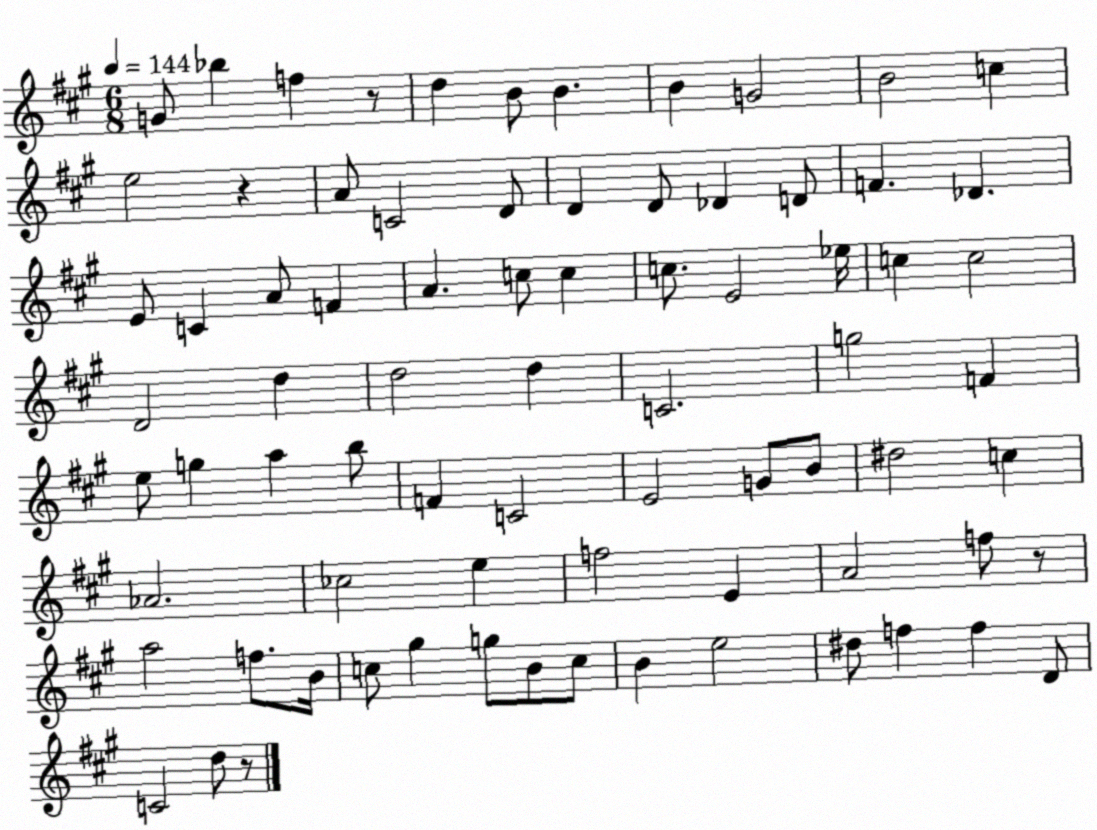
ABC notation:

X:1
T:
M:6/8
L:1/8
Q:1/4=144
K:A
=G _b2 =f2 z | d2 B B3 | B2 =G4 | B4 =c2 |
e4 z2 | A =C4 D | D2 D _D2 =D | =F3 _D3 |
E =C2 A =F2 | A3 =c =c2 | =c3/2 E4 _e/2 | =c2 =c4 |
D4 d2 | d4 d2 | =C6 | =g4 =F2 |
e =g2 a2 b | =F2 =C4 | E4 =G B | ^d4 =c2 |
_A6 | _c4 e2 | =f4 E2 | A4 =f z |
a4 =f3/2 B/2 | =c g2 =g B =c | B2 e4 | ^d =f2 =f2 =D |
=C4 d z |]